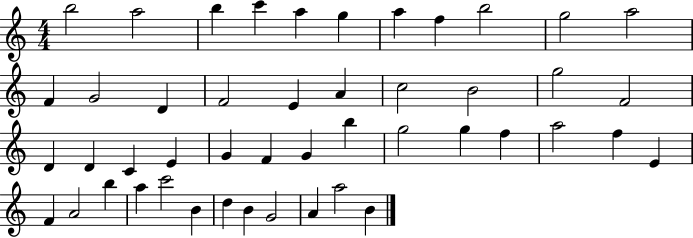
{
  \clef treble
  \numericTimeSignature
  \time 4/4
  \key c \major
  b''2 a''2 | b''4 c'''4 a''4 g''4 | a''4 f''4 b''2 | g''2 a''2 | \break f'4 g'2 d'4 | f'2 e'4 a'4 | c''2 b'2 | g''2 f'2 | \break d'4 d'4 c'4 e'4 | g'4 f'4 g'4 b''4 | g''2 g''4 f''4 | a''2 f''4 e'4 | \break f'4 a'2 b''4 | a''4 c'''2 b'4 | d''4 b'4 g'2 | a'4 a''2 b'4 | \break \bar "|."
}